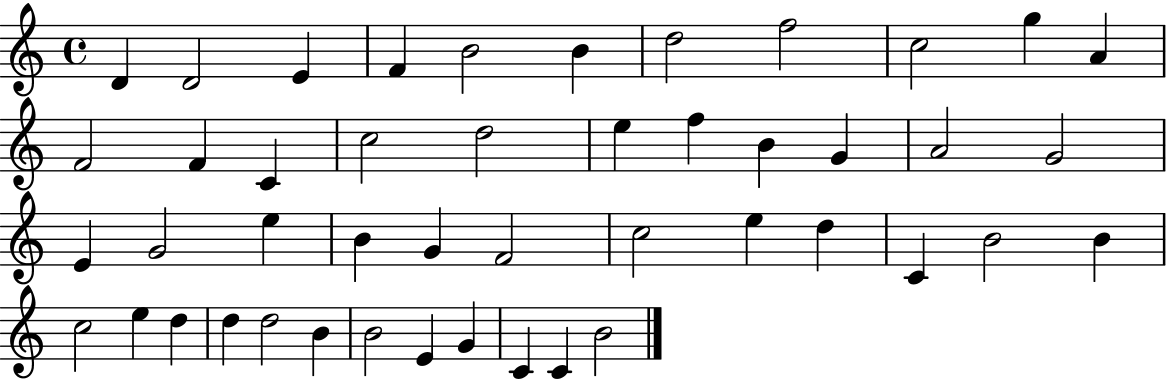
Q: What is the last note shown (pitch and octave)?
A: B4